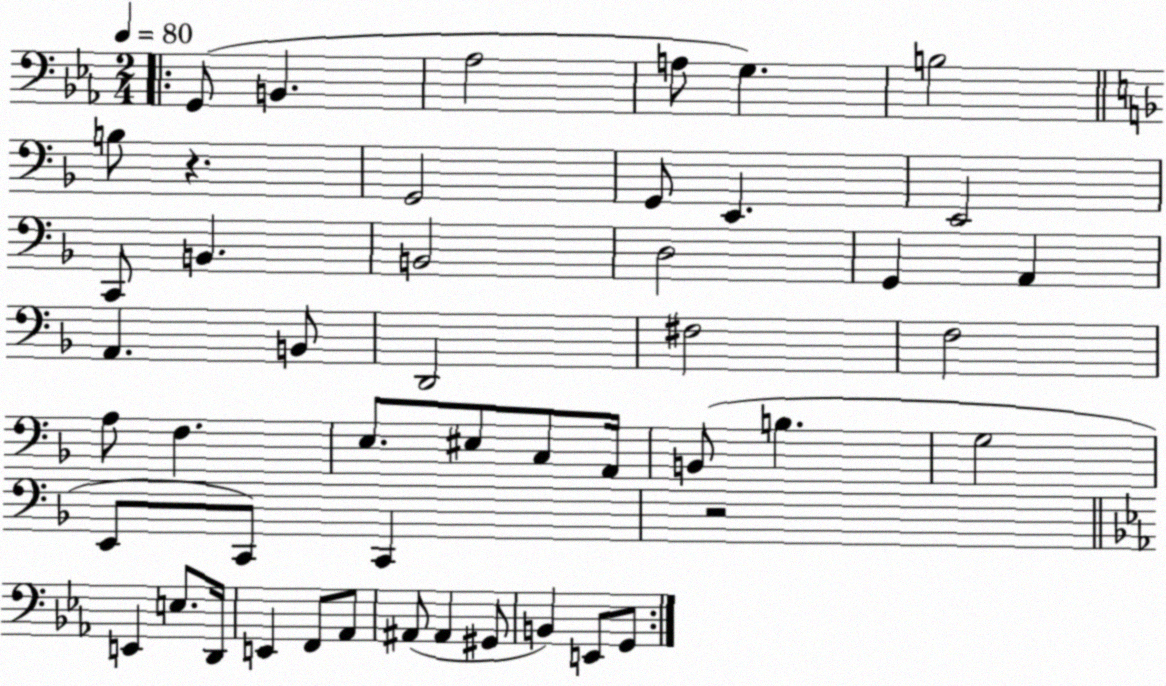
X:1
T:
M:2/4
L:1/8
Q:1/4=80
K:Eb clef=bass
|: (G,, =B,,3 | A,4 | =A, G,3) | =B,4 ||
K:F clef=bass
=B, z3 | G,,4 | G,, E,,3 | E,,4 |
C,, =B,,3 | =B,,4 | D,4 | G,,2 A,,2 |
A,,3 =B,, | D,,4 | ^F,4 | F,4 |
A, F,3 | E,3/2 ^E, C, A,,/2 | (=B,, =B,3 | G,4 |
E,, C,,) C,,2 | z4 ||
K:Cm clef=bass
=E,,2 =E,3/2 D,,/2 | =E,,2 F,, A,, | (^A,, ^A,,2 ^G,, | =B,,2) =E,, G,, :|